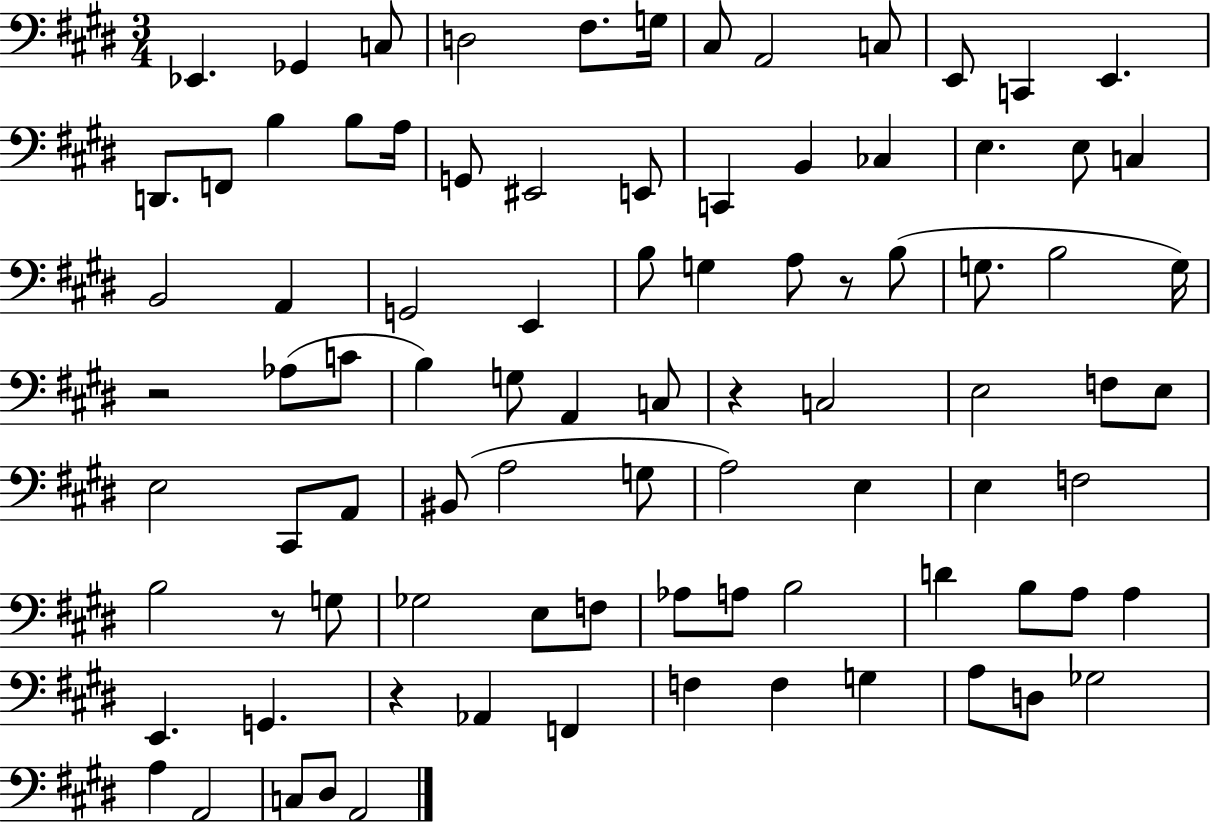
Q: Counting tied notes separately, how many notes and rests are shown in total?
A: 89